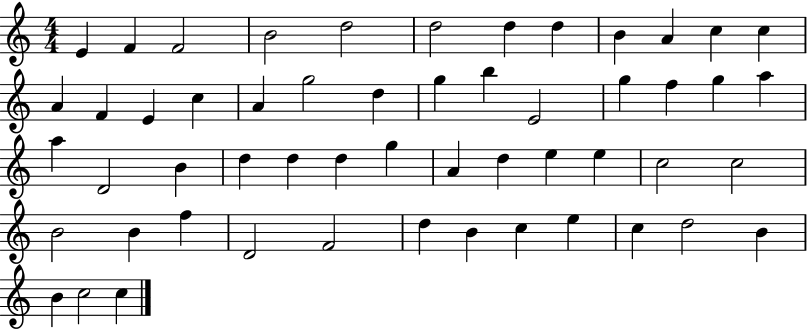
{
  \clef treble
  \numericTimeSignature
  \time 4/4
  \key c \major
  e'4 f'4 f'2 | b'2 d''2 | d''2 d''4 d''4 | b'4 a'4 c''4 c''4 | \break a'4 f'4 e'4 c''4 | a'4 g''2 d''4 | g''4 b''4 e'2 | g''4 f''4 g''4 a''4 | \break a''4 d'2 b'4 | d''4 d''4 d''4 g''4 | a'4 d''4 e''4 e''4 | c''2 c''2 | \break b'2 b'4 f''4 | d'2 f'2 | d''4 b'4 c''4 e''4 | c''4 d''2 b'4 | \break b'4 c''2 c''4 | \bar "|."
}